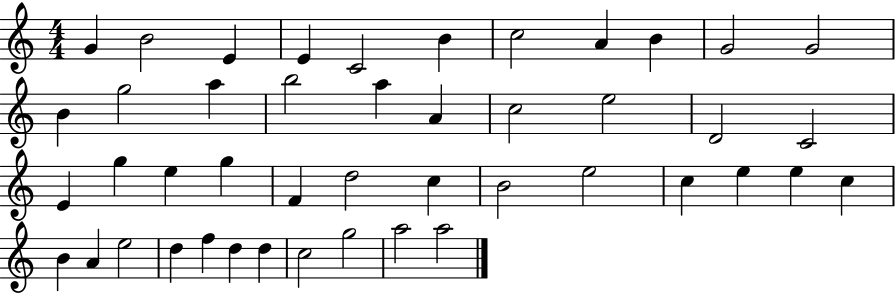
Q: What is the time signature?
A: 4/4